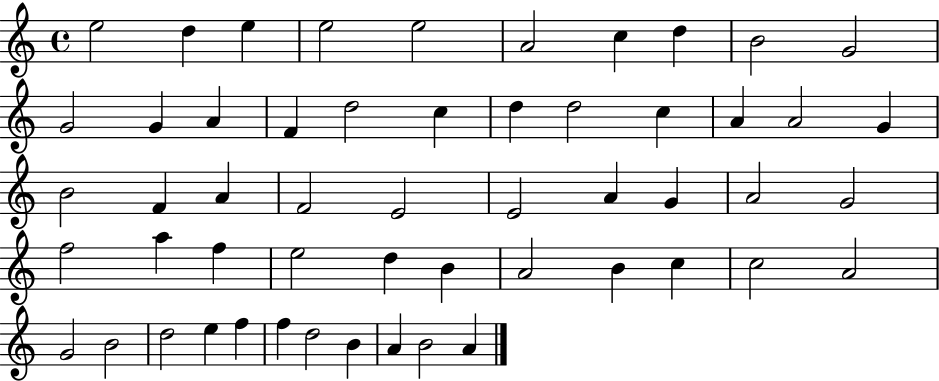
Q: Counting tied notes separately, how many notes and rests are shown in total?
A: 54